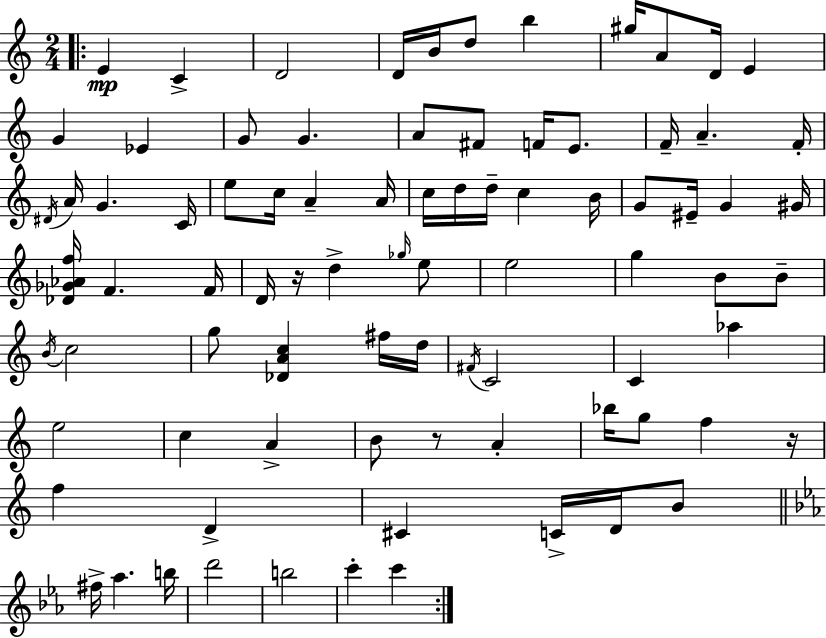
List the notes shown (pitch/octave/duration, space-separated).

E4/q C4/q D4/h D4/s B4/s D5/e B5/q G#5/s A4/e D4/s E4/q G4/q Eb4/q G4/e G4/q. A4/e F#4/e F4/s E4/e. F4/s A4/q. F4/s {D#4/s} A4/s G4/q. C4/s E5/e C5/s A4/q A4/s C5/s D5/s D5/s C5/q B4/s G4/e E#4/s G4/q G#4/s [Db4,Gb4,Ab4,F5]/s F4/q. F4/s D4/s R/s D5/q {Gb5/s} E5/e E5/h G5/q B4/e B4/e {B4/s} C5/h G5/e [Db4,A4,C5]/q F#5/s D5/s {F#4/s} C4/h C4/q Ab5/q E5/h C5/q A4/q B4/e R/e A4/q Bb5/s G5/e F5/q R/s F5/q D4/q C#4/q C4/s D4/s B4/e F#5/s Ab5/q. B5/s D6/h B5/h C6/q C6/q